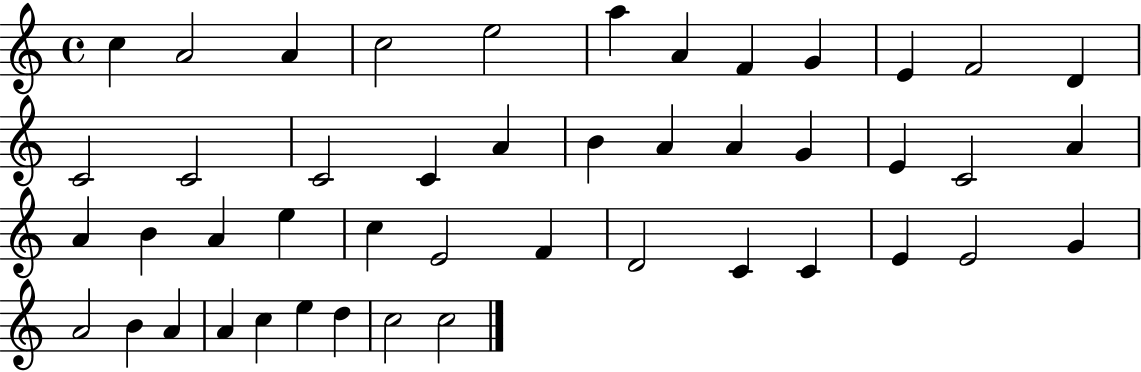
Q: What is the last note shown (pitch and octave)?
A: C5